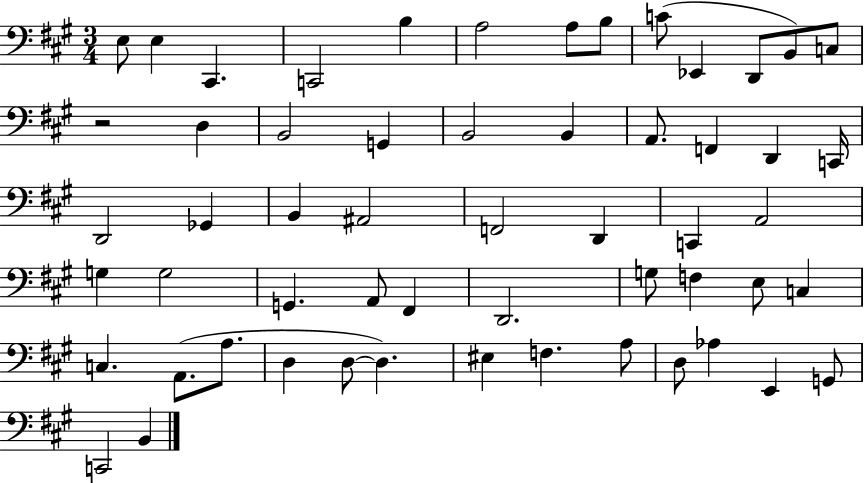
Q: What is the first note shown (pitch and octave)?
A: E3